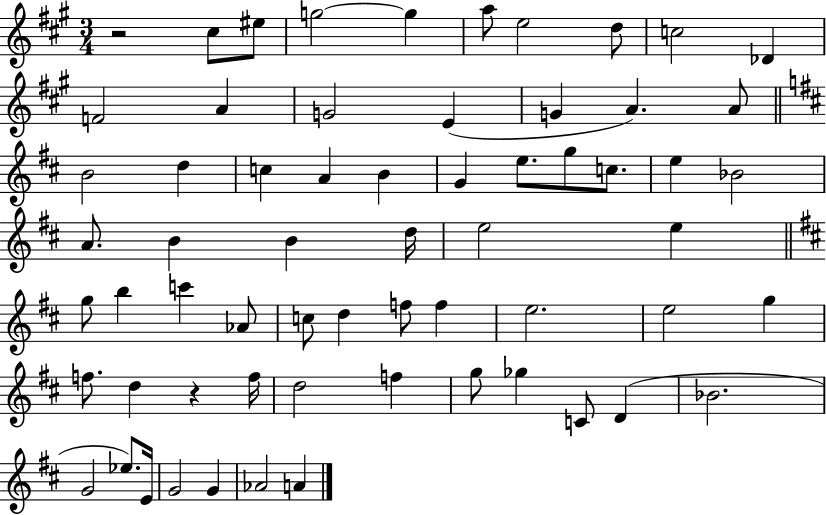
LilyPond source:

{
  \clef treble
  \numericTimeSignature
  \time 3/4
  \key a \major
  r2 cis''8 eis''8 | g''2~ g''4 | a''8 e''2 d''8 | c''2 des'4 | \break f'2 a'4 | g'2 e'4( | g'4 a'4.) a'8 | \bar "||" \break \key d \major b'2 d''4 | c''4 a'4 b'4 | g'4 e''8. g''8 c''8. | e''4 bes'2 | \break a'8. b'4 b'4 d''16 | e''2 e''4 | \bar "||" \break \key d \major g''8 b''4 c'''4 aes'8 | c''8 d''4 f''8 f''4 | e''2. | e''2 g''4 | \break f''8. d''4 r4 f''16 | d''2 f''4 | g''8 ges''4 c'8 d'4( | bes'2. | \break g'2 ees''8.) e'16 | g'2 g'4 | aes'2 a'4 | \bar "|."
}